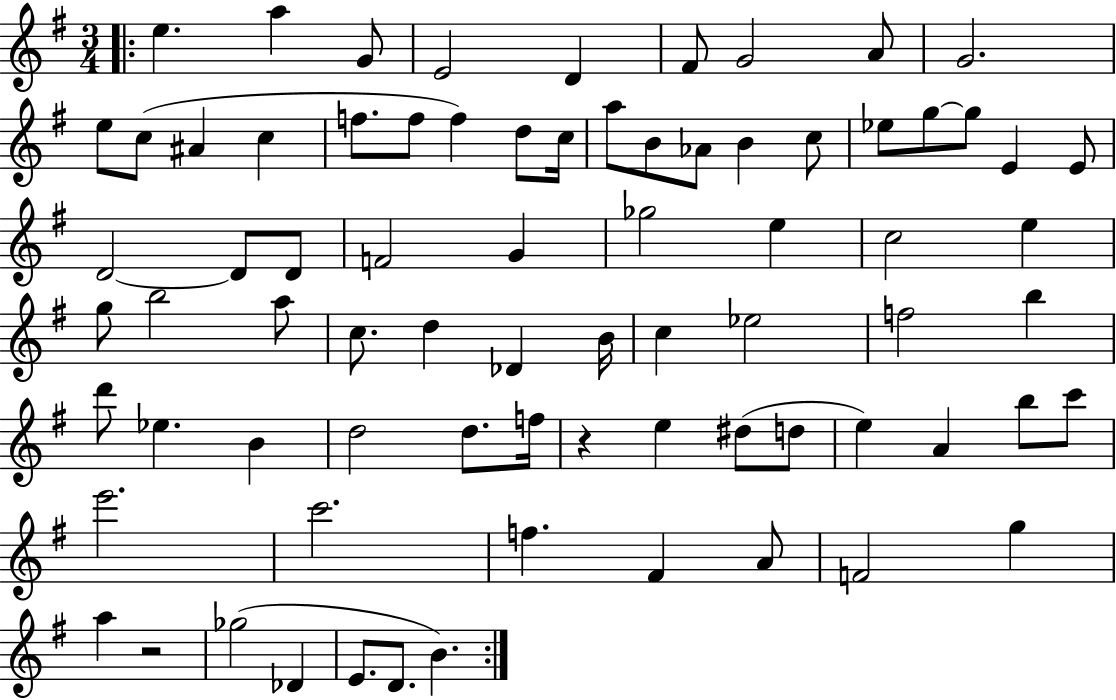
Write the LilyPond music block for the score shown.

{
  \clef treble
  \numericTimeSignature
  \time 3/4
  \key g \major
  \repeat volta 2 { \bar ".|:" e''4. a''4 g'8 | e'2 d'4 | fis'8 g'2 a'8 | g'2. | \break e''8 c''8( ais'4 c''4 | f''8. f''8 f''4) d''8 c''16 | a''8 b'8 aes'8 b'4 c''8 | ees''8 g''8~ g''8 e'4 e'8 | \break d'2~ d'8 d'8 | f'2 g'4 | ges''2 e''4 | c''2 e''4 | \break g''8 b''2 a''8 | c''8. d''4 des'4 b'16 | c''4 ees''2 | f''2 b''4 | \break d'''8 ees''4. b'4 | d''2 d''8. f''16 | r4 e''4 dis''8( d''8 | e''4) a'4 b''8 c'''8 | \break e'''2. | c'''2. | f''4. fis'4 a'8 | f'2 g''4 | \break a''4 r2 | ges''2( des'4 | e'8. d'8. b'4.) | }
}